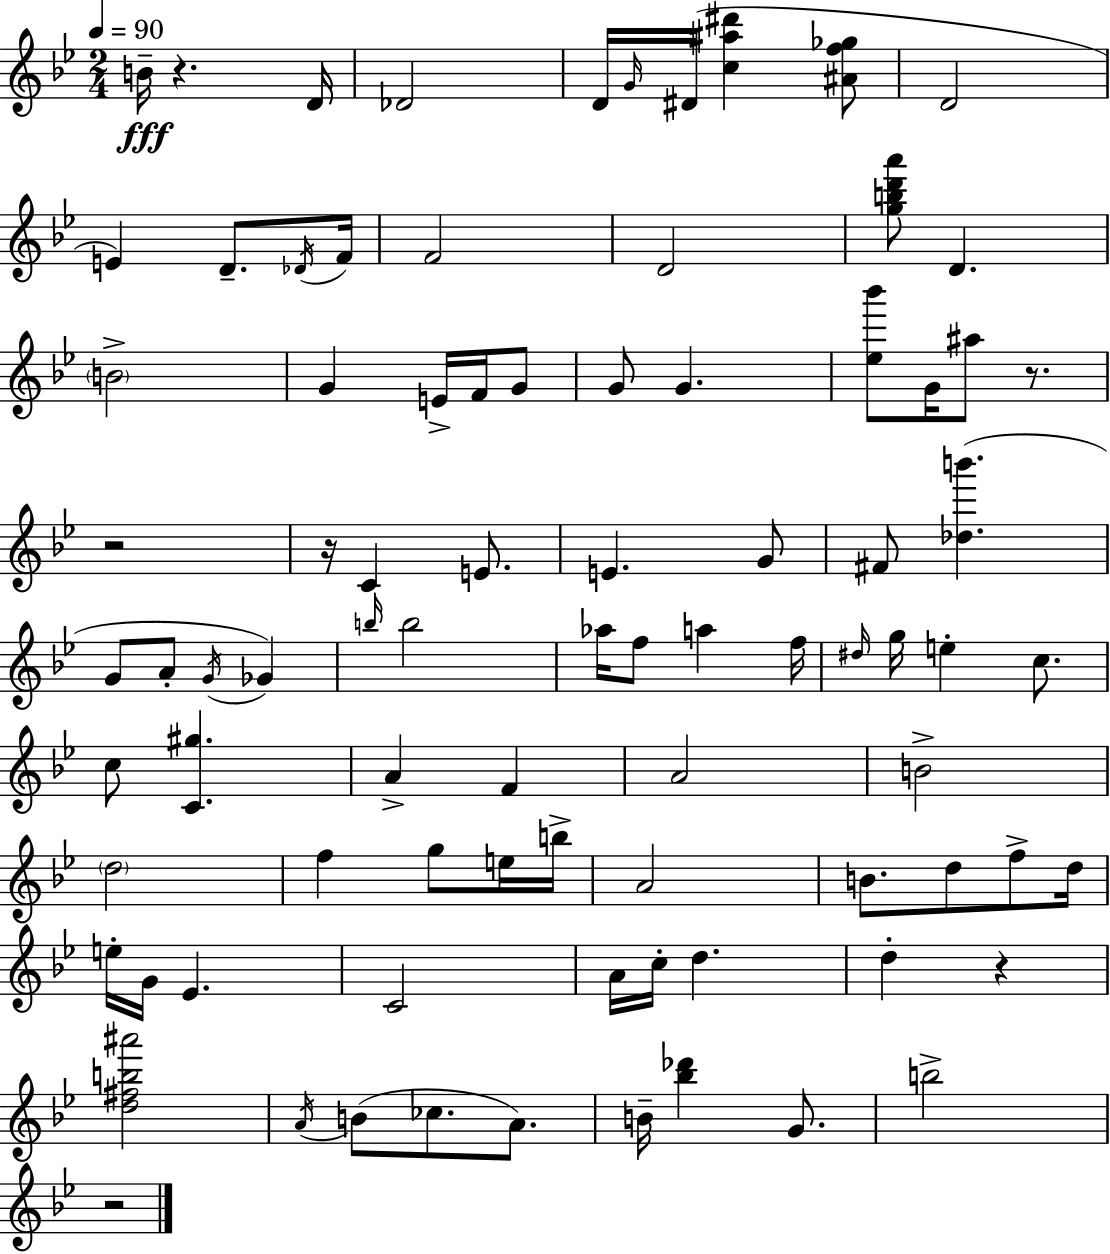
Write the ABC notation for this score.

X:1
T:
M:2/4
L:1/8
Q:1/4=90
K:Bb
!fff!!tenuto!=B/2 z3 D/2 | _D4 | D/2 {G/2} (^D/2 [c^a^d']2 [^Af_g] | D4 |
=E2) !tenuto!D3/2 {/_D/2} F/2 | F4 | D4 | [g=bd'a'] D3 |
!accent!=B4 | G2 !accent!=E/2 F/2 G | G G3 | [eb'] G/2 ^a z3/2 |
z4 | z/2 C2 =E3/2 | =E3 G | ^F ([_d=b']3 |
G .A {/G/2} _G2) | {=b/2} =b4 | _a/2 f =a2 f/2 | {^d/2} g/2 .=e2 c3/2 |
c [C^g]3 | !accent!A2 F2 | A4 | !accent!=B4 |
d4 | f2 g =e/2 !accent!=b/2 | A4 | =B3/2 d !accent!f d/2 |
.=e/2 G/2 _E3 | C4 | A/2 .c/2 d3 | .d2 z2 |
[d^f=b^a']4 | {/A/2} (=B _c3/2 A3/2) | !tenuto!=B/2 [_b_d']2 G3/2 | !accent!=b4 |
z4 |]